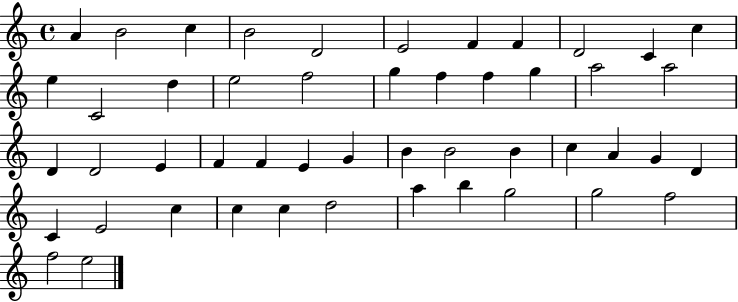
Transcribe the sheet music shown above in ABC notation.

X:1
T:
M:C
L:1/8
K:C
A2 B4 c2 | B4 D4 | E4 F2 F2 | D4 C2 c2 |
e2 C4 d2 | e4 f4 | g2 f2 f2 g2 | a4 a4 |
D2 D4 E2 | F2 F2 E2 G2 | B2 B4 B2 | c2 A2 G2 D2 |
C2 E4 c2 | c2 c2 d4 | a2 b2 g4 | g4 f4 |
f4 e4 |]